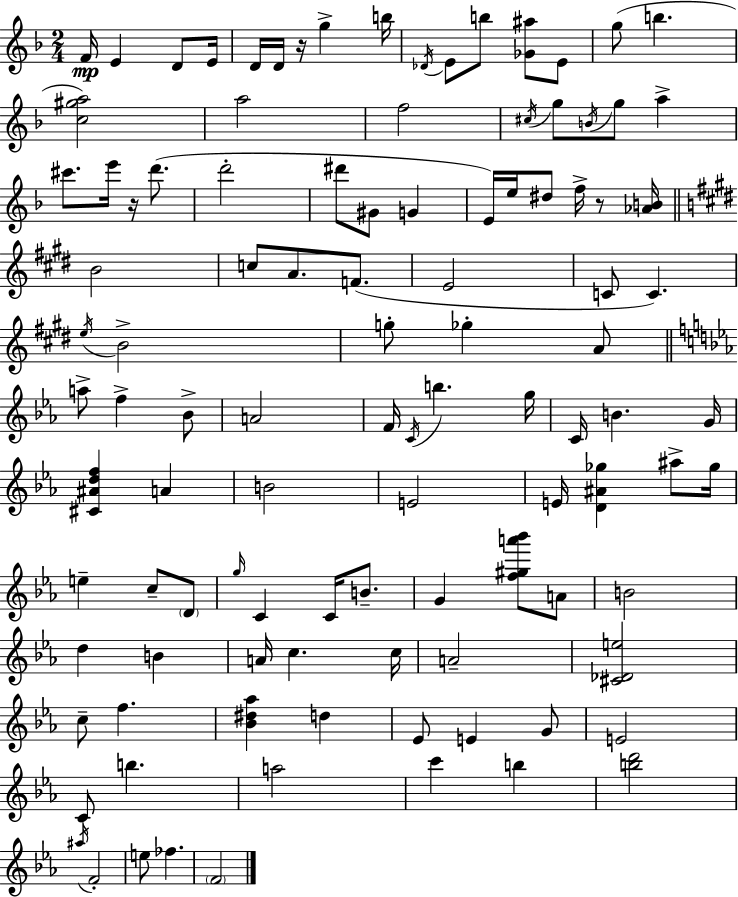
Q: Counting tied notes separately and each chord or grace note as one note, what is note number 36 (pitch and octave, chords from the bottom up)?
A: B4